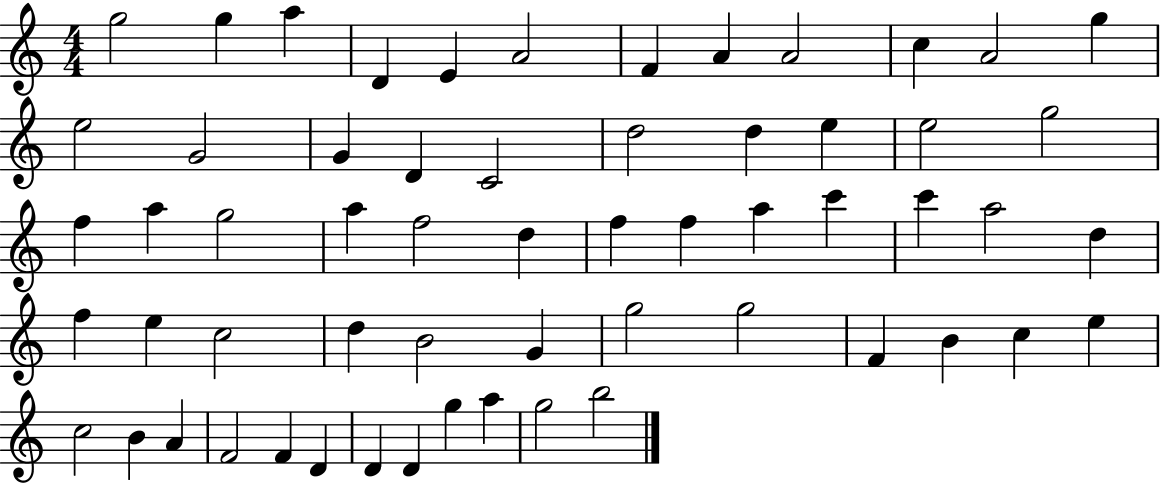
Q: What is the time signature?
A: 4/4